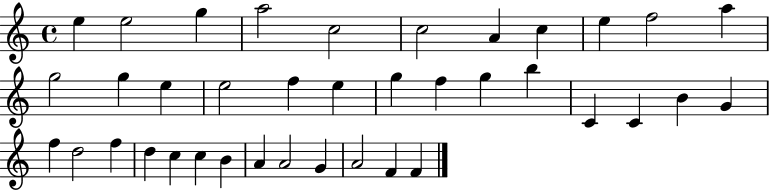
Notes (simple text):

E5/q E5/h G5/q A5/h C5/h C5/h A4/q C5/q E5/q F5/h A5/q G5/h G5/q E5/q E5/h F5/q E5/q G5/q F5/q G5/q B5/q C4/q C4/q B4/q G4/q F5/q D5/h F5/q D5/q C5/q C5/q B4/q A4/q A4/h G4/q A4/h F4/q F4/q